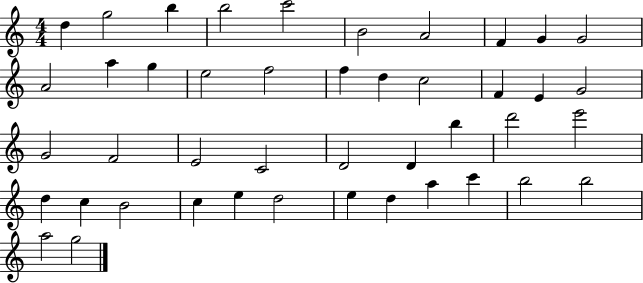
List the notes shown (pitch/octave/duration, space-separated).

D5/q G5/h B5/q B5/h C6/h B4/h A4/h F4/q G4/q G4/h A4/h A5/q G5/q E5/h F5/h F5/q D5/q C5/h F4/q E4/q G4/h G4/h F4/h E4/h C4/h D4/h D4/q B5/q D6/h E6/h D5/q C5/q B4/h C5/q E5/q D5/h E5/q D5/q A5/q C6/q B5/h B5/h A5/h G5/h